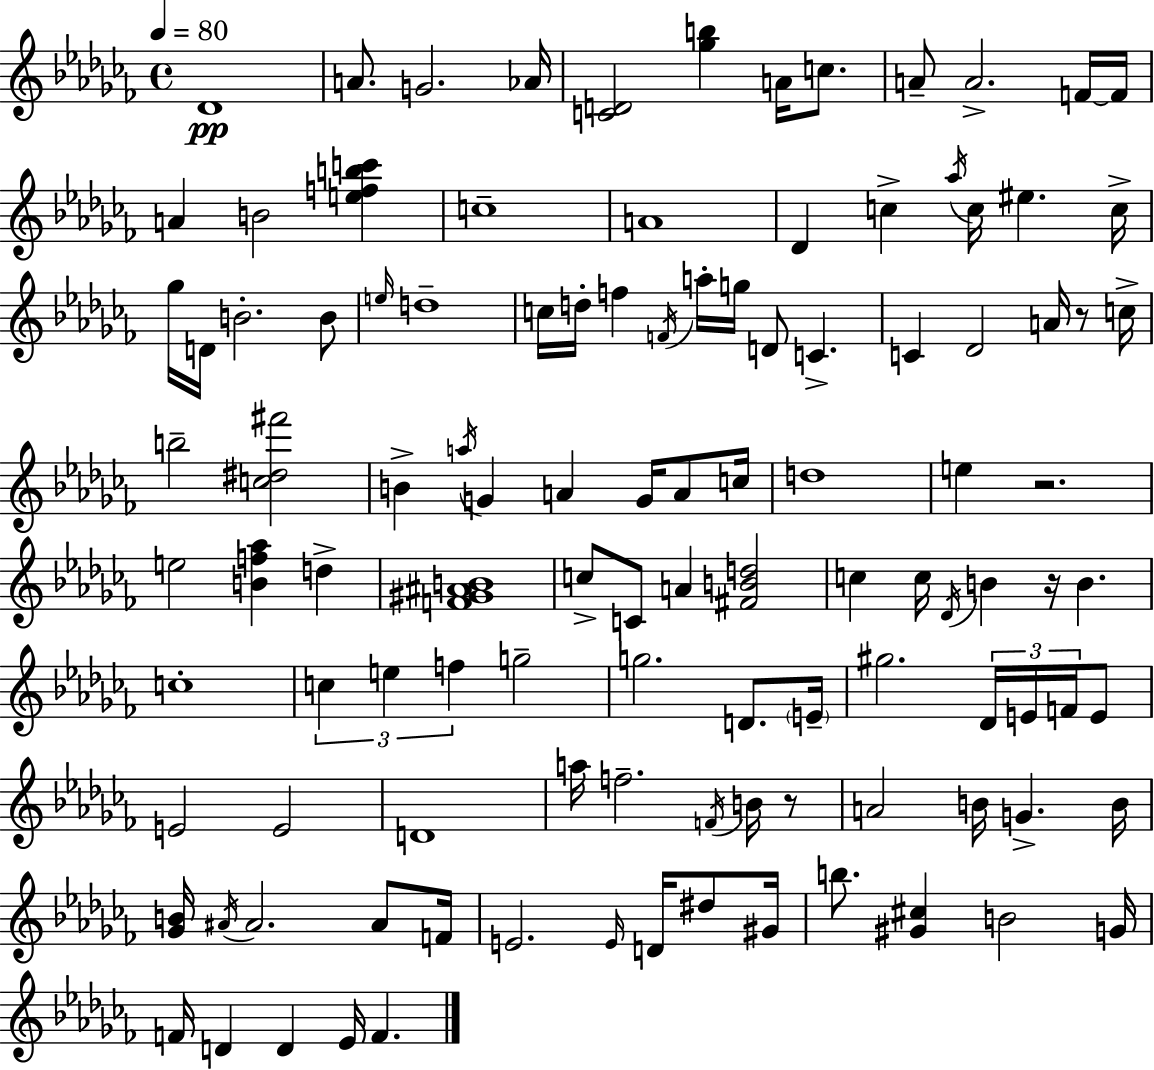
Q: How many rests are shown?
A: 4